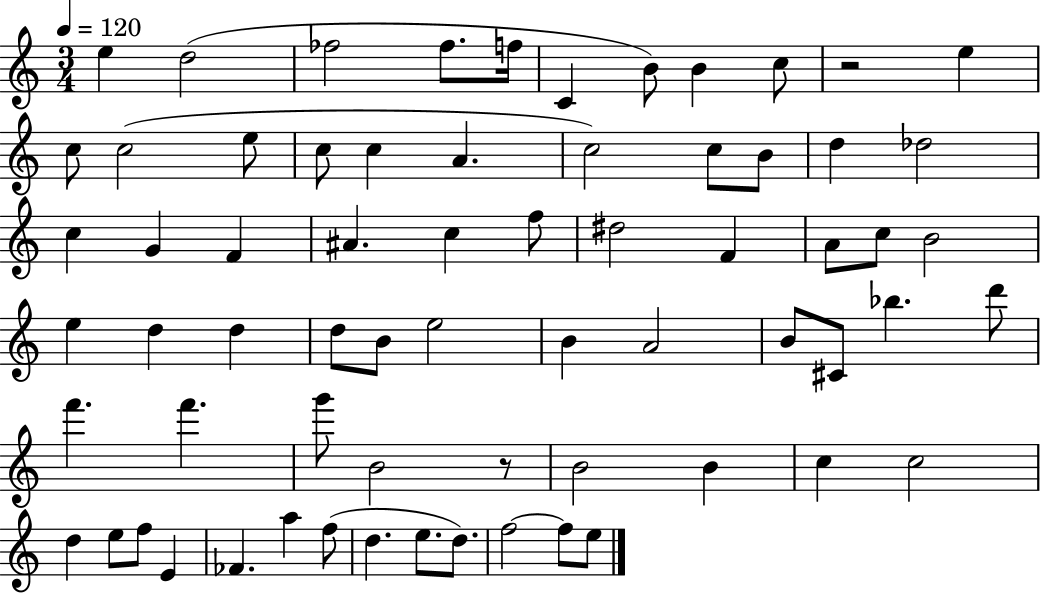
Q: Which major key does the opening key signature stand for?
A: C major